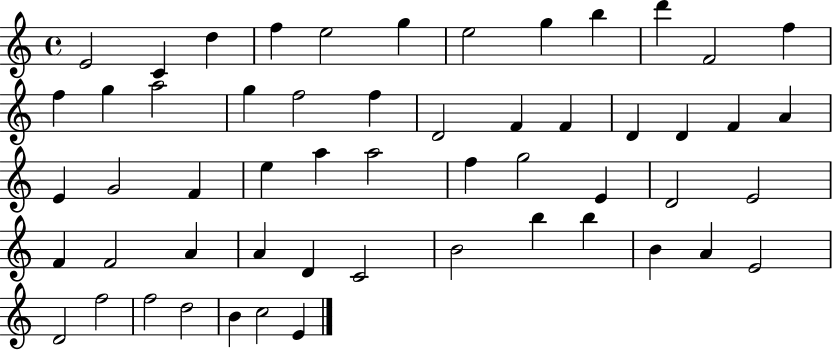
E4/h C4/q D5/q F5/q E5/h G5/q E5/h G5/q B5/q D6/q F4/h F5/q F5/q G5/q A5/h G5/q F5/h F5/q D4/h F4/q F4/q D4/q D4/q F4/q A4/q E4/q G4/h F4/q E5/q A5/q A5/h F5/q G5/h E4/q D4/h E4/h F4/q F4/h A4/q A4/q D4/q C4/h B4/h B5/q B5/q B4/q A4/q E4/h D4/h F5/h F5/h D5/h B4/q C5/h E4/q